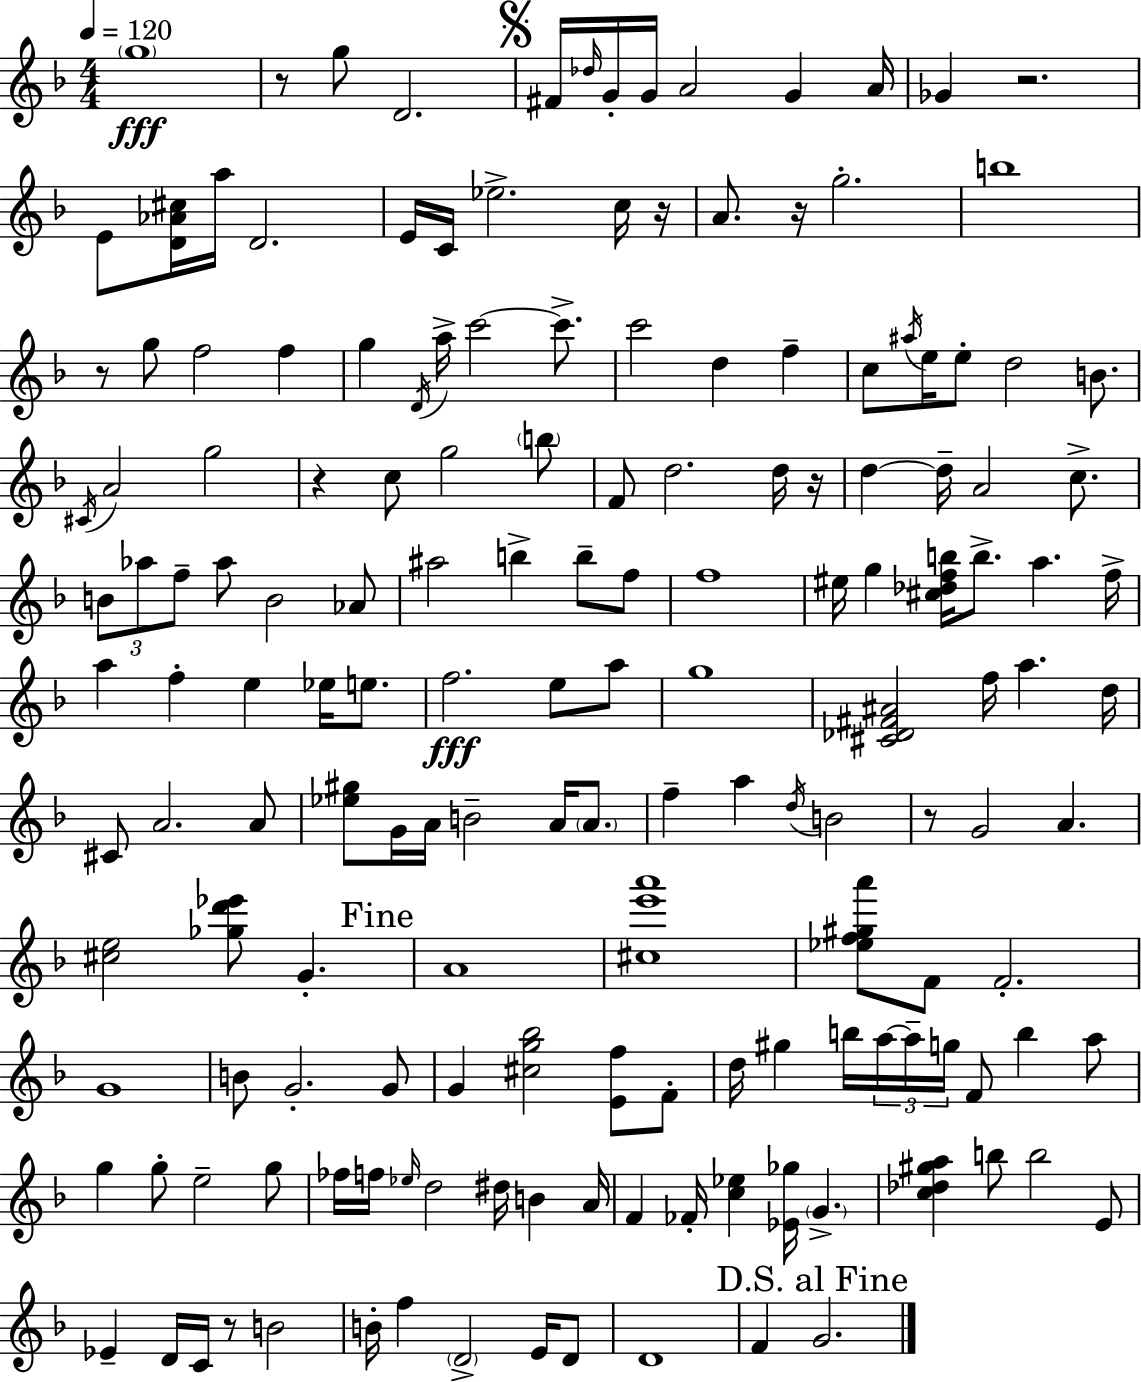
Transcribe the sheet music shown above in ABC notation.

X:1
T:
M:4/4
L:1/8
Q:1/4=120
K:F
!fff!g8 | z g D6 !segno!| ^F/2 {_d/2} .G/2 G/2 A4 G2 A/2 | _G2 z6 |
E [D_A^c]/2 =a/2 D6 | E/2 C/2 !accent!_e6 c/2 z/2 | A3/2 z/2 .g6 | =b8 |
z g f4 f2 | g2 {/D/2} !accent!a/2 c'4- !accent!c'3/2 | c'4 d2 !tenuto!f2 | c {/^a/2} e/2 .e d4 =B3/2 |
{/^C/2} A4 g4 | z2 c g4 =b | F d6 d/2 z/2 | d2- !tenuto!d/2 A4 !accent!c3/2 |
(3=B _a !tenuto!f _a =B4 _A | ^a4 !accent!=b2 !tenuto!=b f | f8 | ^e/2 g2 [^c_df=b]/2 !accent!=b3/2 a3 !accent!f/2 |
a2 .f2 e2 _e/2 =e3/2 | !fff!f6 e a | g8 | [^C_D^F^A]4 =f/2 =a3 =d/2 |
^C A6 A | [_e^g] =G/2 A/2 !tenuto!=B4 A/2 A3/2 | !tenuto!f2 a2 {/d/2} =B4 | z G4 A3 |
[^ce]4 [_gd'_e'] .=G3 "^Fine"| A8 | [^ce'a']8 | [_ef^ga'] F .F6 |
G8 | =B .G6 G | G2 [^cgb]4 [Ef] .F | d/2 ^g2 =b/2 (3a/2- !tenuto!a/2 =g/2 F =b2 a |
g2 .g !tenuto!e4 g | _f/2 =f/2 {_e/2} d4 ^d/2 =B2 A/2 | F2 ._F/2 [c_e]2 [_E_g]/2 !accent!=G3 | [c_d^ga]2 =b =b4 E |
!tenuto!_E2 D/2 C/2 z =B4 | .=B/2 f2 !accent!D4 E/2 D | D8 | F2 G6 "^D.S. al Fine"|]